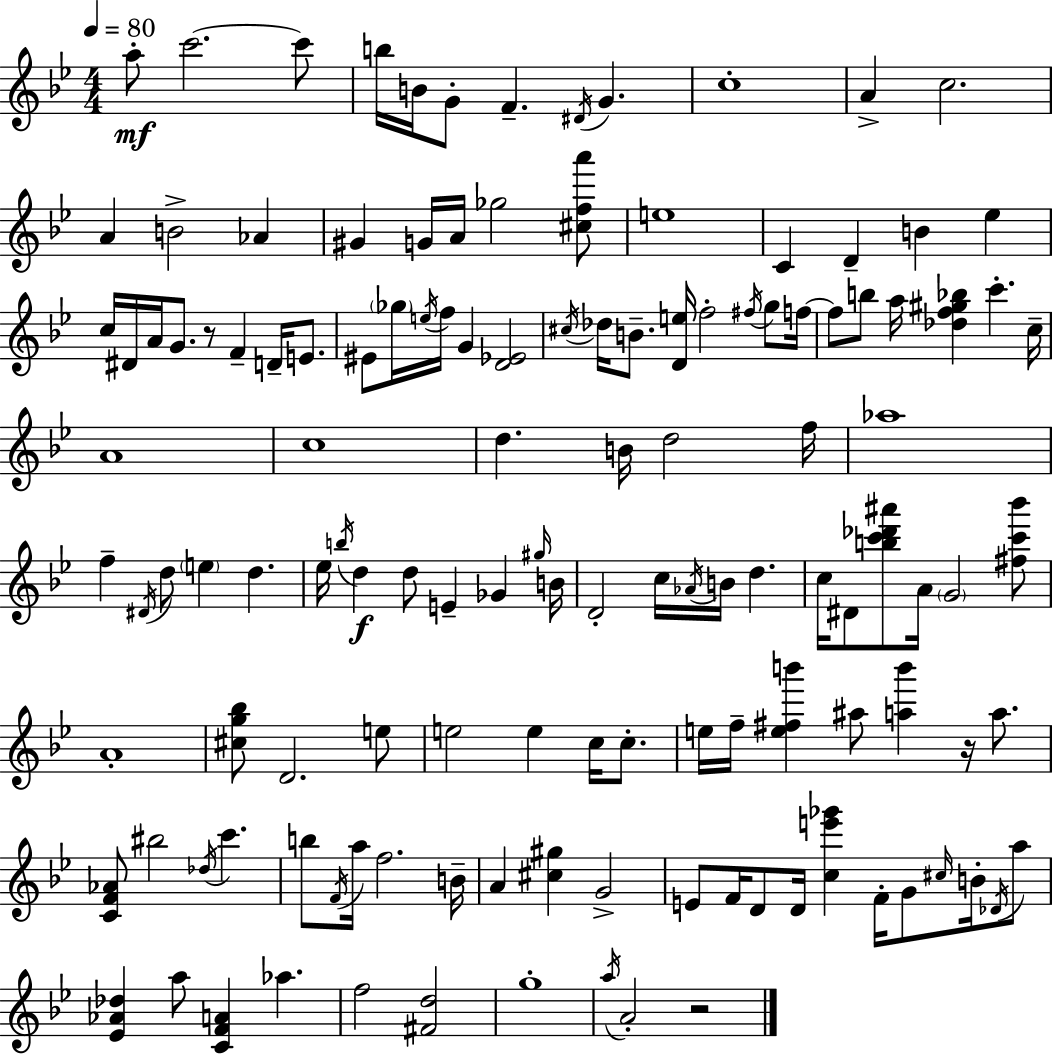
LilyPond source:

{
  \clef treble
  \numericTimeSignature
  \time 4/4
  \key bes \major
  \tempo 4 = 80
  a''8-.\mf c'''2.~ c'''8 | b''16 b'16 g'8-. f'4.-- \acciaccatura { dis'16 } g'4. | c''1-. | a'4-> c''2. | \break a'4 b'2-> aes'4 | gis'4 g'16 a'16 ges''2 <cis'' f'' a'''>8 | e''1 | c'4 d'4-- b'4 ees''4 | \break c''16 dis'16 a'16 g'8. r8 f'4-- d'16-- e'8. | eis'8 \parenthesize ges''16 \acciaccatura { e''16 } f''16 g'4 <d' ees'>2 | \acciaccatura { cis''16 } des''16 b'8.-- <d' e''>16 f''2-. \acciaccatura { fis''16 } g''8 f''16~ | f''8 b''8 a''16 <des'' f'' gis'' bes''>4 c'''4.-. c''16-- | \break a'1 | c''1 | d''4. b'16 d''2 f''16 | aes''1 | \break f''4-- \acciaccatura { dis'16 } d''8 \parenthesize e''4 d''4. | ees''16 \acciaccatura { b''16 }\f d''4 d''8 e'4-- ges'4 \grace { gis''16 } b'16 | d'2-. c''16 \acciaccatura { aes'16 } b'16 d''4. | c''16 dis'8 <b'' c''' des''' ais'''>8 a'16 \parenthesize g'2 <fis'' c''' bes'''>8 | \break a'1-. | <cis'' g'' bes''>8 d'2. e''8 | e''2 e''4 c''16 c''8.-. | e''16 f''16-- <e'' fis'' b'''>4 ais''8 <a'' b'''>4 r16 a''8. | \break <c' f' aes'>8 bis''2 \acciaccatura { des''16 } c'''4. | b''8 \acciaccatura { f'16 } a''16 f''2. b'16-- | a'4 <cis'' gis''>4 g'2-> | e'8 f'16 d'8 d'16 <c'' e''' ges'''>4 f'16-. g'8 \grace { cis''16 } b'16-. \acciaccatura { des'16 } a''8 | \break <ees' aes' des''>4 a''8 <c' f' a'>4 aes''4. | f''2 <fis' d''>2 | g''1-. | \acciaccatura { a''16 } a'2-. r2 | \break \bar "|."
}